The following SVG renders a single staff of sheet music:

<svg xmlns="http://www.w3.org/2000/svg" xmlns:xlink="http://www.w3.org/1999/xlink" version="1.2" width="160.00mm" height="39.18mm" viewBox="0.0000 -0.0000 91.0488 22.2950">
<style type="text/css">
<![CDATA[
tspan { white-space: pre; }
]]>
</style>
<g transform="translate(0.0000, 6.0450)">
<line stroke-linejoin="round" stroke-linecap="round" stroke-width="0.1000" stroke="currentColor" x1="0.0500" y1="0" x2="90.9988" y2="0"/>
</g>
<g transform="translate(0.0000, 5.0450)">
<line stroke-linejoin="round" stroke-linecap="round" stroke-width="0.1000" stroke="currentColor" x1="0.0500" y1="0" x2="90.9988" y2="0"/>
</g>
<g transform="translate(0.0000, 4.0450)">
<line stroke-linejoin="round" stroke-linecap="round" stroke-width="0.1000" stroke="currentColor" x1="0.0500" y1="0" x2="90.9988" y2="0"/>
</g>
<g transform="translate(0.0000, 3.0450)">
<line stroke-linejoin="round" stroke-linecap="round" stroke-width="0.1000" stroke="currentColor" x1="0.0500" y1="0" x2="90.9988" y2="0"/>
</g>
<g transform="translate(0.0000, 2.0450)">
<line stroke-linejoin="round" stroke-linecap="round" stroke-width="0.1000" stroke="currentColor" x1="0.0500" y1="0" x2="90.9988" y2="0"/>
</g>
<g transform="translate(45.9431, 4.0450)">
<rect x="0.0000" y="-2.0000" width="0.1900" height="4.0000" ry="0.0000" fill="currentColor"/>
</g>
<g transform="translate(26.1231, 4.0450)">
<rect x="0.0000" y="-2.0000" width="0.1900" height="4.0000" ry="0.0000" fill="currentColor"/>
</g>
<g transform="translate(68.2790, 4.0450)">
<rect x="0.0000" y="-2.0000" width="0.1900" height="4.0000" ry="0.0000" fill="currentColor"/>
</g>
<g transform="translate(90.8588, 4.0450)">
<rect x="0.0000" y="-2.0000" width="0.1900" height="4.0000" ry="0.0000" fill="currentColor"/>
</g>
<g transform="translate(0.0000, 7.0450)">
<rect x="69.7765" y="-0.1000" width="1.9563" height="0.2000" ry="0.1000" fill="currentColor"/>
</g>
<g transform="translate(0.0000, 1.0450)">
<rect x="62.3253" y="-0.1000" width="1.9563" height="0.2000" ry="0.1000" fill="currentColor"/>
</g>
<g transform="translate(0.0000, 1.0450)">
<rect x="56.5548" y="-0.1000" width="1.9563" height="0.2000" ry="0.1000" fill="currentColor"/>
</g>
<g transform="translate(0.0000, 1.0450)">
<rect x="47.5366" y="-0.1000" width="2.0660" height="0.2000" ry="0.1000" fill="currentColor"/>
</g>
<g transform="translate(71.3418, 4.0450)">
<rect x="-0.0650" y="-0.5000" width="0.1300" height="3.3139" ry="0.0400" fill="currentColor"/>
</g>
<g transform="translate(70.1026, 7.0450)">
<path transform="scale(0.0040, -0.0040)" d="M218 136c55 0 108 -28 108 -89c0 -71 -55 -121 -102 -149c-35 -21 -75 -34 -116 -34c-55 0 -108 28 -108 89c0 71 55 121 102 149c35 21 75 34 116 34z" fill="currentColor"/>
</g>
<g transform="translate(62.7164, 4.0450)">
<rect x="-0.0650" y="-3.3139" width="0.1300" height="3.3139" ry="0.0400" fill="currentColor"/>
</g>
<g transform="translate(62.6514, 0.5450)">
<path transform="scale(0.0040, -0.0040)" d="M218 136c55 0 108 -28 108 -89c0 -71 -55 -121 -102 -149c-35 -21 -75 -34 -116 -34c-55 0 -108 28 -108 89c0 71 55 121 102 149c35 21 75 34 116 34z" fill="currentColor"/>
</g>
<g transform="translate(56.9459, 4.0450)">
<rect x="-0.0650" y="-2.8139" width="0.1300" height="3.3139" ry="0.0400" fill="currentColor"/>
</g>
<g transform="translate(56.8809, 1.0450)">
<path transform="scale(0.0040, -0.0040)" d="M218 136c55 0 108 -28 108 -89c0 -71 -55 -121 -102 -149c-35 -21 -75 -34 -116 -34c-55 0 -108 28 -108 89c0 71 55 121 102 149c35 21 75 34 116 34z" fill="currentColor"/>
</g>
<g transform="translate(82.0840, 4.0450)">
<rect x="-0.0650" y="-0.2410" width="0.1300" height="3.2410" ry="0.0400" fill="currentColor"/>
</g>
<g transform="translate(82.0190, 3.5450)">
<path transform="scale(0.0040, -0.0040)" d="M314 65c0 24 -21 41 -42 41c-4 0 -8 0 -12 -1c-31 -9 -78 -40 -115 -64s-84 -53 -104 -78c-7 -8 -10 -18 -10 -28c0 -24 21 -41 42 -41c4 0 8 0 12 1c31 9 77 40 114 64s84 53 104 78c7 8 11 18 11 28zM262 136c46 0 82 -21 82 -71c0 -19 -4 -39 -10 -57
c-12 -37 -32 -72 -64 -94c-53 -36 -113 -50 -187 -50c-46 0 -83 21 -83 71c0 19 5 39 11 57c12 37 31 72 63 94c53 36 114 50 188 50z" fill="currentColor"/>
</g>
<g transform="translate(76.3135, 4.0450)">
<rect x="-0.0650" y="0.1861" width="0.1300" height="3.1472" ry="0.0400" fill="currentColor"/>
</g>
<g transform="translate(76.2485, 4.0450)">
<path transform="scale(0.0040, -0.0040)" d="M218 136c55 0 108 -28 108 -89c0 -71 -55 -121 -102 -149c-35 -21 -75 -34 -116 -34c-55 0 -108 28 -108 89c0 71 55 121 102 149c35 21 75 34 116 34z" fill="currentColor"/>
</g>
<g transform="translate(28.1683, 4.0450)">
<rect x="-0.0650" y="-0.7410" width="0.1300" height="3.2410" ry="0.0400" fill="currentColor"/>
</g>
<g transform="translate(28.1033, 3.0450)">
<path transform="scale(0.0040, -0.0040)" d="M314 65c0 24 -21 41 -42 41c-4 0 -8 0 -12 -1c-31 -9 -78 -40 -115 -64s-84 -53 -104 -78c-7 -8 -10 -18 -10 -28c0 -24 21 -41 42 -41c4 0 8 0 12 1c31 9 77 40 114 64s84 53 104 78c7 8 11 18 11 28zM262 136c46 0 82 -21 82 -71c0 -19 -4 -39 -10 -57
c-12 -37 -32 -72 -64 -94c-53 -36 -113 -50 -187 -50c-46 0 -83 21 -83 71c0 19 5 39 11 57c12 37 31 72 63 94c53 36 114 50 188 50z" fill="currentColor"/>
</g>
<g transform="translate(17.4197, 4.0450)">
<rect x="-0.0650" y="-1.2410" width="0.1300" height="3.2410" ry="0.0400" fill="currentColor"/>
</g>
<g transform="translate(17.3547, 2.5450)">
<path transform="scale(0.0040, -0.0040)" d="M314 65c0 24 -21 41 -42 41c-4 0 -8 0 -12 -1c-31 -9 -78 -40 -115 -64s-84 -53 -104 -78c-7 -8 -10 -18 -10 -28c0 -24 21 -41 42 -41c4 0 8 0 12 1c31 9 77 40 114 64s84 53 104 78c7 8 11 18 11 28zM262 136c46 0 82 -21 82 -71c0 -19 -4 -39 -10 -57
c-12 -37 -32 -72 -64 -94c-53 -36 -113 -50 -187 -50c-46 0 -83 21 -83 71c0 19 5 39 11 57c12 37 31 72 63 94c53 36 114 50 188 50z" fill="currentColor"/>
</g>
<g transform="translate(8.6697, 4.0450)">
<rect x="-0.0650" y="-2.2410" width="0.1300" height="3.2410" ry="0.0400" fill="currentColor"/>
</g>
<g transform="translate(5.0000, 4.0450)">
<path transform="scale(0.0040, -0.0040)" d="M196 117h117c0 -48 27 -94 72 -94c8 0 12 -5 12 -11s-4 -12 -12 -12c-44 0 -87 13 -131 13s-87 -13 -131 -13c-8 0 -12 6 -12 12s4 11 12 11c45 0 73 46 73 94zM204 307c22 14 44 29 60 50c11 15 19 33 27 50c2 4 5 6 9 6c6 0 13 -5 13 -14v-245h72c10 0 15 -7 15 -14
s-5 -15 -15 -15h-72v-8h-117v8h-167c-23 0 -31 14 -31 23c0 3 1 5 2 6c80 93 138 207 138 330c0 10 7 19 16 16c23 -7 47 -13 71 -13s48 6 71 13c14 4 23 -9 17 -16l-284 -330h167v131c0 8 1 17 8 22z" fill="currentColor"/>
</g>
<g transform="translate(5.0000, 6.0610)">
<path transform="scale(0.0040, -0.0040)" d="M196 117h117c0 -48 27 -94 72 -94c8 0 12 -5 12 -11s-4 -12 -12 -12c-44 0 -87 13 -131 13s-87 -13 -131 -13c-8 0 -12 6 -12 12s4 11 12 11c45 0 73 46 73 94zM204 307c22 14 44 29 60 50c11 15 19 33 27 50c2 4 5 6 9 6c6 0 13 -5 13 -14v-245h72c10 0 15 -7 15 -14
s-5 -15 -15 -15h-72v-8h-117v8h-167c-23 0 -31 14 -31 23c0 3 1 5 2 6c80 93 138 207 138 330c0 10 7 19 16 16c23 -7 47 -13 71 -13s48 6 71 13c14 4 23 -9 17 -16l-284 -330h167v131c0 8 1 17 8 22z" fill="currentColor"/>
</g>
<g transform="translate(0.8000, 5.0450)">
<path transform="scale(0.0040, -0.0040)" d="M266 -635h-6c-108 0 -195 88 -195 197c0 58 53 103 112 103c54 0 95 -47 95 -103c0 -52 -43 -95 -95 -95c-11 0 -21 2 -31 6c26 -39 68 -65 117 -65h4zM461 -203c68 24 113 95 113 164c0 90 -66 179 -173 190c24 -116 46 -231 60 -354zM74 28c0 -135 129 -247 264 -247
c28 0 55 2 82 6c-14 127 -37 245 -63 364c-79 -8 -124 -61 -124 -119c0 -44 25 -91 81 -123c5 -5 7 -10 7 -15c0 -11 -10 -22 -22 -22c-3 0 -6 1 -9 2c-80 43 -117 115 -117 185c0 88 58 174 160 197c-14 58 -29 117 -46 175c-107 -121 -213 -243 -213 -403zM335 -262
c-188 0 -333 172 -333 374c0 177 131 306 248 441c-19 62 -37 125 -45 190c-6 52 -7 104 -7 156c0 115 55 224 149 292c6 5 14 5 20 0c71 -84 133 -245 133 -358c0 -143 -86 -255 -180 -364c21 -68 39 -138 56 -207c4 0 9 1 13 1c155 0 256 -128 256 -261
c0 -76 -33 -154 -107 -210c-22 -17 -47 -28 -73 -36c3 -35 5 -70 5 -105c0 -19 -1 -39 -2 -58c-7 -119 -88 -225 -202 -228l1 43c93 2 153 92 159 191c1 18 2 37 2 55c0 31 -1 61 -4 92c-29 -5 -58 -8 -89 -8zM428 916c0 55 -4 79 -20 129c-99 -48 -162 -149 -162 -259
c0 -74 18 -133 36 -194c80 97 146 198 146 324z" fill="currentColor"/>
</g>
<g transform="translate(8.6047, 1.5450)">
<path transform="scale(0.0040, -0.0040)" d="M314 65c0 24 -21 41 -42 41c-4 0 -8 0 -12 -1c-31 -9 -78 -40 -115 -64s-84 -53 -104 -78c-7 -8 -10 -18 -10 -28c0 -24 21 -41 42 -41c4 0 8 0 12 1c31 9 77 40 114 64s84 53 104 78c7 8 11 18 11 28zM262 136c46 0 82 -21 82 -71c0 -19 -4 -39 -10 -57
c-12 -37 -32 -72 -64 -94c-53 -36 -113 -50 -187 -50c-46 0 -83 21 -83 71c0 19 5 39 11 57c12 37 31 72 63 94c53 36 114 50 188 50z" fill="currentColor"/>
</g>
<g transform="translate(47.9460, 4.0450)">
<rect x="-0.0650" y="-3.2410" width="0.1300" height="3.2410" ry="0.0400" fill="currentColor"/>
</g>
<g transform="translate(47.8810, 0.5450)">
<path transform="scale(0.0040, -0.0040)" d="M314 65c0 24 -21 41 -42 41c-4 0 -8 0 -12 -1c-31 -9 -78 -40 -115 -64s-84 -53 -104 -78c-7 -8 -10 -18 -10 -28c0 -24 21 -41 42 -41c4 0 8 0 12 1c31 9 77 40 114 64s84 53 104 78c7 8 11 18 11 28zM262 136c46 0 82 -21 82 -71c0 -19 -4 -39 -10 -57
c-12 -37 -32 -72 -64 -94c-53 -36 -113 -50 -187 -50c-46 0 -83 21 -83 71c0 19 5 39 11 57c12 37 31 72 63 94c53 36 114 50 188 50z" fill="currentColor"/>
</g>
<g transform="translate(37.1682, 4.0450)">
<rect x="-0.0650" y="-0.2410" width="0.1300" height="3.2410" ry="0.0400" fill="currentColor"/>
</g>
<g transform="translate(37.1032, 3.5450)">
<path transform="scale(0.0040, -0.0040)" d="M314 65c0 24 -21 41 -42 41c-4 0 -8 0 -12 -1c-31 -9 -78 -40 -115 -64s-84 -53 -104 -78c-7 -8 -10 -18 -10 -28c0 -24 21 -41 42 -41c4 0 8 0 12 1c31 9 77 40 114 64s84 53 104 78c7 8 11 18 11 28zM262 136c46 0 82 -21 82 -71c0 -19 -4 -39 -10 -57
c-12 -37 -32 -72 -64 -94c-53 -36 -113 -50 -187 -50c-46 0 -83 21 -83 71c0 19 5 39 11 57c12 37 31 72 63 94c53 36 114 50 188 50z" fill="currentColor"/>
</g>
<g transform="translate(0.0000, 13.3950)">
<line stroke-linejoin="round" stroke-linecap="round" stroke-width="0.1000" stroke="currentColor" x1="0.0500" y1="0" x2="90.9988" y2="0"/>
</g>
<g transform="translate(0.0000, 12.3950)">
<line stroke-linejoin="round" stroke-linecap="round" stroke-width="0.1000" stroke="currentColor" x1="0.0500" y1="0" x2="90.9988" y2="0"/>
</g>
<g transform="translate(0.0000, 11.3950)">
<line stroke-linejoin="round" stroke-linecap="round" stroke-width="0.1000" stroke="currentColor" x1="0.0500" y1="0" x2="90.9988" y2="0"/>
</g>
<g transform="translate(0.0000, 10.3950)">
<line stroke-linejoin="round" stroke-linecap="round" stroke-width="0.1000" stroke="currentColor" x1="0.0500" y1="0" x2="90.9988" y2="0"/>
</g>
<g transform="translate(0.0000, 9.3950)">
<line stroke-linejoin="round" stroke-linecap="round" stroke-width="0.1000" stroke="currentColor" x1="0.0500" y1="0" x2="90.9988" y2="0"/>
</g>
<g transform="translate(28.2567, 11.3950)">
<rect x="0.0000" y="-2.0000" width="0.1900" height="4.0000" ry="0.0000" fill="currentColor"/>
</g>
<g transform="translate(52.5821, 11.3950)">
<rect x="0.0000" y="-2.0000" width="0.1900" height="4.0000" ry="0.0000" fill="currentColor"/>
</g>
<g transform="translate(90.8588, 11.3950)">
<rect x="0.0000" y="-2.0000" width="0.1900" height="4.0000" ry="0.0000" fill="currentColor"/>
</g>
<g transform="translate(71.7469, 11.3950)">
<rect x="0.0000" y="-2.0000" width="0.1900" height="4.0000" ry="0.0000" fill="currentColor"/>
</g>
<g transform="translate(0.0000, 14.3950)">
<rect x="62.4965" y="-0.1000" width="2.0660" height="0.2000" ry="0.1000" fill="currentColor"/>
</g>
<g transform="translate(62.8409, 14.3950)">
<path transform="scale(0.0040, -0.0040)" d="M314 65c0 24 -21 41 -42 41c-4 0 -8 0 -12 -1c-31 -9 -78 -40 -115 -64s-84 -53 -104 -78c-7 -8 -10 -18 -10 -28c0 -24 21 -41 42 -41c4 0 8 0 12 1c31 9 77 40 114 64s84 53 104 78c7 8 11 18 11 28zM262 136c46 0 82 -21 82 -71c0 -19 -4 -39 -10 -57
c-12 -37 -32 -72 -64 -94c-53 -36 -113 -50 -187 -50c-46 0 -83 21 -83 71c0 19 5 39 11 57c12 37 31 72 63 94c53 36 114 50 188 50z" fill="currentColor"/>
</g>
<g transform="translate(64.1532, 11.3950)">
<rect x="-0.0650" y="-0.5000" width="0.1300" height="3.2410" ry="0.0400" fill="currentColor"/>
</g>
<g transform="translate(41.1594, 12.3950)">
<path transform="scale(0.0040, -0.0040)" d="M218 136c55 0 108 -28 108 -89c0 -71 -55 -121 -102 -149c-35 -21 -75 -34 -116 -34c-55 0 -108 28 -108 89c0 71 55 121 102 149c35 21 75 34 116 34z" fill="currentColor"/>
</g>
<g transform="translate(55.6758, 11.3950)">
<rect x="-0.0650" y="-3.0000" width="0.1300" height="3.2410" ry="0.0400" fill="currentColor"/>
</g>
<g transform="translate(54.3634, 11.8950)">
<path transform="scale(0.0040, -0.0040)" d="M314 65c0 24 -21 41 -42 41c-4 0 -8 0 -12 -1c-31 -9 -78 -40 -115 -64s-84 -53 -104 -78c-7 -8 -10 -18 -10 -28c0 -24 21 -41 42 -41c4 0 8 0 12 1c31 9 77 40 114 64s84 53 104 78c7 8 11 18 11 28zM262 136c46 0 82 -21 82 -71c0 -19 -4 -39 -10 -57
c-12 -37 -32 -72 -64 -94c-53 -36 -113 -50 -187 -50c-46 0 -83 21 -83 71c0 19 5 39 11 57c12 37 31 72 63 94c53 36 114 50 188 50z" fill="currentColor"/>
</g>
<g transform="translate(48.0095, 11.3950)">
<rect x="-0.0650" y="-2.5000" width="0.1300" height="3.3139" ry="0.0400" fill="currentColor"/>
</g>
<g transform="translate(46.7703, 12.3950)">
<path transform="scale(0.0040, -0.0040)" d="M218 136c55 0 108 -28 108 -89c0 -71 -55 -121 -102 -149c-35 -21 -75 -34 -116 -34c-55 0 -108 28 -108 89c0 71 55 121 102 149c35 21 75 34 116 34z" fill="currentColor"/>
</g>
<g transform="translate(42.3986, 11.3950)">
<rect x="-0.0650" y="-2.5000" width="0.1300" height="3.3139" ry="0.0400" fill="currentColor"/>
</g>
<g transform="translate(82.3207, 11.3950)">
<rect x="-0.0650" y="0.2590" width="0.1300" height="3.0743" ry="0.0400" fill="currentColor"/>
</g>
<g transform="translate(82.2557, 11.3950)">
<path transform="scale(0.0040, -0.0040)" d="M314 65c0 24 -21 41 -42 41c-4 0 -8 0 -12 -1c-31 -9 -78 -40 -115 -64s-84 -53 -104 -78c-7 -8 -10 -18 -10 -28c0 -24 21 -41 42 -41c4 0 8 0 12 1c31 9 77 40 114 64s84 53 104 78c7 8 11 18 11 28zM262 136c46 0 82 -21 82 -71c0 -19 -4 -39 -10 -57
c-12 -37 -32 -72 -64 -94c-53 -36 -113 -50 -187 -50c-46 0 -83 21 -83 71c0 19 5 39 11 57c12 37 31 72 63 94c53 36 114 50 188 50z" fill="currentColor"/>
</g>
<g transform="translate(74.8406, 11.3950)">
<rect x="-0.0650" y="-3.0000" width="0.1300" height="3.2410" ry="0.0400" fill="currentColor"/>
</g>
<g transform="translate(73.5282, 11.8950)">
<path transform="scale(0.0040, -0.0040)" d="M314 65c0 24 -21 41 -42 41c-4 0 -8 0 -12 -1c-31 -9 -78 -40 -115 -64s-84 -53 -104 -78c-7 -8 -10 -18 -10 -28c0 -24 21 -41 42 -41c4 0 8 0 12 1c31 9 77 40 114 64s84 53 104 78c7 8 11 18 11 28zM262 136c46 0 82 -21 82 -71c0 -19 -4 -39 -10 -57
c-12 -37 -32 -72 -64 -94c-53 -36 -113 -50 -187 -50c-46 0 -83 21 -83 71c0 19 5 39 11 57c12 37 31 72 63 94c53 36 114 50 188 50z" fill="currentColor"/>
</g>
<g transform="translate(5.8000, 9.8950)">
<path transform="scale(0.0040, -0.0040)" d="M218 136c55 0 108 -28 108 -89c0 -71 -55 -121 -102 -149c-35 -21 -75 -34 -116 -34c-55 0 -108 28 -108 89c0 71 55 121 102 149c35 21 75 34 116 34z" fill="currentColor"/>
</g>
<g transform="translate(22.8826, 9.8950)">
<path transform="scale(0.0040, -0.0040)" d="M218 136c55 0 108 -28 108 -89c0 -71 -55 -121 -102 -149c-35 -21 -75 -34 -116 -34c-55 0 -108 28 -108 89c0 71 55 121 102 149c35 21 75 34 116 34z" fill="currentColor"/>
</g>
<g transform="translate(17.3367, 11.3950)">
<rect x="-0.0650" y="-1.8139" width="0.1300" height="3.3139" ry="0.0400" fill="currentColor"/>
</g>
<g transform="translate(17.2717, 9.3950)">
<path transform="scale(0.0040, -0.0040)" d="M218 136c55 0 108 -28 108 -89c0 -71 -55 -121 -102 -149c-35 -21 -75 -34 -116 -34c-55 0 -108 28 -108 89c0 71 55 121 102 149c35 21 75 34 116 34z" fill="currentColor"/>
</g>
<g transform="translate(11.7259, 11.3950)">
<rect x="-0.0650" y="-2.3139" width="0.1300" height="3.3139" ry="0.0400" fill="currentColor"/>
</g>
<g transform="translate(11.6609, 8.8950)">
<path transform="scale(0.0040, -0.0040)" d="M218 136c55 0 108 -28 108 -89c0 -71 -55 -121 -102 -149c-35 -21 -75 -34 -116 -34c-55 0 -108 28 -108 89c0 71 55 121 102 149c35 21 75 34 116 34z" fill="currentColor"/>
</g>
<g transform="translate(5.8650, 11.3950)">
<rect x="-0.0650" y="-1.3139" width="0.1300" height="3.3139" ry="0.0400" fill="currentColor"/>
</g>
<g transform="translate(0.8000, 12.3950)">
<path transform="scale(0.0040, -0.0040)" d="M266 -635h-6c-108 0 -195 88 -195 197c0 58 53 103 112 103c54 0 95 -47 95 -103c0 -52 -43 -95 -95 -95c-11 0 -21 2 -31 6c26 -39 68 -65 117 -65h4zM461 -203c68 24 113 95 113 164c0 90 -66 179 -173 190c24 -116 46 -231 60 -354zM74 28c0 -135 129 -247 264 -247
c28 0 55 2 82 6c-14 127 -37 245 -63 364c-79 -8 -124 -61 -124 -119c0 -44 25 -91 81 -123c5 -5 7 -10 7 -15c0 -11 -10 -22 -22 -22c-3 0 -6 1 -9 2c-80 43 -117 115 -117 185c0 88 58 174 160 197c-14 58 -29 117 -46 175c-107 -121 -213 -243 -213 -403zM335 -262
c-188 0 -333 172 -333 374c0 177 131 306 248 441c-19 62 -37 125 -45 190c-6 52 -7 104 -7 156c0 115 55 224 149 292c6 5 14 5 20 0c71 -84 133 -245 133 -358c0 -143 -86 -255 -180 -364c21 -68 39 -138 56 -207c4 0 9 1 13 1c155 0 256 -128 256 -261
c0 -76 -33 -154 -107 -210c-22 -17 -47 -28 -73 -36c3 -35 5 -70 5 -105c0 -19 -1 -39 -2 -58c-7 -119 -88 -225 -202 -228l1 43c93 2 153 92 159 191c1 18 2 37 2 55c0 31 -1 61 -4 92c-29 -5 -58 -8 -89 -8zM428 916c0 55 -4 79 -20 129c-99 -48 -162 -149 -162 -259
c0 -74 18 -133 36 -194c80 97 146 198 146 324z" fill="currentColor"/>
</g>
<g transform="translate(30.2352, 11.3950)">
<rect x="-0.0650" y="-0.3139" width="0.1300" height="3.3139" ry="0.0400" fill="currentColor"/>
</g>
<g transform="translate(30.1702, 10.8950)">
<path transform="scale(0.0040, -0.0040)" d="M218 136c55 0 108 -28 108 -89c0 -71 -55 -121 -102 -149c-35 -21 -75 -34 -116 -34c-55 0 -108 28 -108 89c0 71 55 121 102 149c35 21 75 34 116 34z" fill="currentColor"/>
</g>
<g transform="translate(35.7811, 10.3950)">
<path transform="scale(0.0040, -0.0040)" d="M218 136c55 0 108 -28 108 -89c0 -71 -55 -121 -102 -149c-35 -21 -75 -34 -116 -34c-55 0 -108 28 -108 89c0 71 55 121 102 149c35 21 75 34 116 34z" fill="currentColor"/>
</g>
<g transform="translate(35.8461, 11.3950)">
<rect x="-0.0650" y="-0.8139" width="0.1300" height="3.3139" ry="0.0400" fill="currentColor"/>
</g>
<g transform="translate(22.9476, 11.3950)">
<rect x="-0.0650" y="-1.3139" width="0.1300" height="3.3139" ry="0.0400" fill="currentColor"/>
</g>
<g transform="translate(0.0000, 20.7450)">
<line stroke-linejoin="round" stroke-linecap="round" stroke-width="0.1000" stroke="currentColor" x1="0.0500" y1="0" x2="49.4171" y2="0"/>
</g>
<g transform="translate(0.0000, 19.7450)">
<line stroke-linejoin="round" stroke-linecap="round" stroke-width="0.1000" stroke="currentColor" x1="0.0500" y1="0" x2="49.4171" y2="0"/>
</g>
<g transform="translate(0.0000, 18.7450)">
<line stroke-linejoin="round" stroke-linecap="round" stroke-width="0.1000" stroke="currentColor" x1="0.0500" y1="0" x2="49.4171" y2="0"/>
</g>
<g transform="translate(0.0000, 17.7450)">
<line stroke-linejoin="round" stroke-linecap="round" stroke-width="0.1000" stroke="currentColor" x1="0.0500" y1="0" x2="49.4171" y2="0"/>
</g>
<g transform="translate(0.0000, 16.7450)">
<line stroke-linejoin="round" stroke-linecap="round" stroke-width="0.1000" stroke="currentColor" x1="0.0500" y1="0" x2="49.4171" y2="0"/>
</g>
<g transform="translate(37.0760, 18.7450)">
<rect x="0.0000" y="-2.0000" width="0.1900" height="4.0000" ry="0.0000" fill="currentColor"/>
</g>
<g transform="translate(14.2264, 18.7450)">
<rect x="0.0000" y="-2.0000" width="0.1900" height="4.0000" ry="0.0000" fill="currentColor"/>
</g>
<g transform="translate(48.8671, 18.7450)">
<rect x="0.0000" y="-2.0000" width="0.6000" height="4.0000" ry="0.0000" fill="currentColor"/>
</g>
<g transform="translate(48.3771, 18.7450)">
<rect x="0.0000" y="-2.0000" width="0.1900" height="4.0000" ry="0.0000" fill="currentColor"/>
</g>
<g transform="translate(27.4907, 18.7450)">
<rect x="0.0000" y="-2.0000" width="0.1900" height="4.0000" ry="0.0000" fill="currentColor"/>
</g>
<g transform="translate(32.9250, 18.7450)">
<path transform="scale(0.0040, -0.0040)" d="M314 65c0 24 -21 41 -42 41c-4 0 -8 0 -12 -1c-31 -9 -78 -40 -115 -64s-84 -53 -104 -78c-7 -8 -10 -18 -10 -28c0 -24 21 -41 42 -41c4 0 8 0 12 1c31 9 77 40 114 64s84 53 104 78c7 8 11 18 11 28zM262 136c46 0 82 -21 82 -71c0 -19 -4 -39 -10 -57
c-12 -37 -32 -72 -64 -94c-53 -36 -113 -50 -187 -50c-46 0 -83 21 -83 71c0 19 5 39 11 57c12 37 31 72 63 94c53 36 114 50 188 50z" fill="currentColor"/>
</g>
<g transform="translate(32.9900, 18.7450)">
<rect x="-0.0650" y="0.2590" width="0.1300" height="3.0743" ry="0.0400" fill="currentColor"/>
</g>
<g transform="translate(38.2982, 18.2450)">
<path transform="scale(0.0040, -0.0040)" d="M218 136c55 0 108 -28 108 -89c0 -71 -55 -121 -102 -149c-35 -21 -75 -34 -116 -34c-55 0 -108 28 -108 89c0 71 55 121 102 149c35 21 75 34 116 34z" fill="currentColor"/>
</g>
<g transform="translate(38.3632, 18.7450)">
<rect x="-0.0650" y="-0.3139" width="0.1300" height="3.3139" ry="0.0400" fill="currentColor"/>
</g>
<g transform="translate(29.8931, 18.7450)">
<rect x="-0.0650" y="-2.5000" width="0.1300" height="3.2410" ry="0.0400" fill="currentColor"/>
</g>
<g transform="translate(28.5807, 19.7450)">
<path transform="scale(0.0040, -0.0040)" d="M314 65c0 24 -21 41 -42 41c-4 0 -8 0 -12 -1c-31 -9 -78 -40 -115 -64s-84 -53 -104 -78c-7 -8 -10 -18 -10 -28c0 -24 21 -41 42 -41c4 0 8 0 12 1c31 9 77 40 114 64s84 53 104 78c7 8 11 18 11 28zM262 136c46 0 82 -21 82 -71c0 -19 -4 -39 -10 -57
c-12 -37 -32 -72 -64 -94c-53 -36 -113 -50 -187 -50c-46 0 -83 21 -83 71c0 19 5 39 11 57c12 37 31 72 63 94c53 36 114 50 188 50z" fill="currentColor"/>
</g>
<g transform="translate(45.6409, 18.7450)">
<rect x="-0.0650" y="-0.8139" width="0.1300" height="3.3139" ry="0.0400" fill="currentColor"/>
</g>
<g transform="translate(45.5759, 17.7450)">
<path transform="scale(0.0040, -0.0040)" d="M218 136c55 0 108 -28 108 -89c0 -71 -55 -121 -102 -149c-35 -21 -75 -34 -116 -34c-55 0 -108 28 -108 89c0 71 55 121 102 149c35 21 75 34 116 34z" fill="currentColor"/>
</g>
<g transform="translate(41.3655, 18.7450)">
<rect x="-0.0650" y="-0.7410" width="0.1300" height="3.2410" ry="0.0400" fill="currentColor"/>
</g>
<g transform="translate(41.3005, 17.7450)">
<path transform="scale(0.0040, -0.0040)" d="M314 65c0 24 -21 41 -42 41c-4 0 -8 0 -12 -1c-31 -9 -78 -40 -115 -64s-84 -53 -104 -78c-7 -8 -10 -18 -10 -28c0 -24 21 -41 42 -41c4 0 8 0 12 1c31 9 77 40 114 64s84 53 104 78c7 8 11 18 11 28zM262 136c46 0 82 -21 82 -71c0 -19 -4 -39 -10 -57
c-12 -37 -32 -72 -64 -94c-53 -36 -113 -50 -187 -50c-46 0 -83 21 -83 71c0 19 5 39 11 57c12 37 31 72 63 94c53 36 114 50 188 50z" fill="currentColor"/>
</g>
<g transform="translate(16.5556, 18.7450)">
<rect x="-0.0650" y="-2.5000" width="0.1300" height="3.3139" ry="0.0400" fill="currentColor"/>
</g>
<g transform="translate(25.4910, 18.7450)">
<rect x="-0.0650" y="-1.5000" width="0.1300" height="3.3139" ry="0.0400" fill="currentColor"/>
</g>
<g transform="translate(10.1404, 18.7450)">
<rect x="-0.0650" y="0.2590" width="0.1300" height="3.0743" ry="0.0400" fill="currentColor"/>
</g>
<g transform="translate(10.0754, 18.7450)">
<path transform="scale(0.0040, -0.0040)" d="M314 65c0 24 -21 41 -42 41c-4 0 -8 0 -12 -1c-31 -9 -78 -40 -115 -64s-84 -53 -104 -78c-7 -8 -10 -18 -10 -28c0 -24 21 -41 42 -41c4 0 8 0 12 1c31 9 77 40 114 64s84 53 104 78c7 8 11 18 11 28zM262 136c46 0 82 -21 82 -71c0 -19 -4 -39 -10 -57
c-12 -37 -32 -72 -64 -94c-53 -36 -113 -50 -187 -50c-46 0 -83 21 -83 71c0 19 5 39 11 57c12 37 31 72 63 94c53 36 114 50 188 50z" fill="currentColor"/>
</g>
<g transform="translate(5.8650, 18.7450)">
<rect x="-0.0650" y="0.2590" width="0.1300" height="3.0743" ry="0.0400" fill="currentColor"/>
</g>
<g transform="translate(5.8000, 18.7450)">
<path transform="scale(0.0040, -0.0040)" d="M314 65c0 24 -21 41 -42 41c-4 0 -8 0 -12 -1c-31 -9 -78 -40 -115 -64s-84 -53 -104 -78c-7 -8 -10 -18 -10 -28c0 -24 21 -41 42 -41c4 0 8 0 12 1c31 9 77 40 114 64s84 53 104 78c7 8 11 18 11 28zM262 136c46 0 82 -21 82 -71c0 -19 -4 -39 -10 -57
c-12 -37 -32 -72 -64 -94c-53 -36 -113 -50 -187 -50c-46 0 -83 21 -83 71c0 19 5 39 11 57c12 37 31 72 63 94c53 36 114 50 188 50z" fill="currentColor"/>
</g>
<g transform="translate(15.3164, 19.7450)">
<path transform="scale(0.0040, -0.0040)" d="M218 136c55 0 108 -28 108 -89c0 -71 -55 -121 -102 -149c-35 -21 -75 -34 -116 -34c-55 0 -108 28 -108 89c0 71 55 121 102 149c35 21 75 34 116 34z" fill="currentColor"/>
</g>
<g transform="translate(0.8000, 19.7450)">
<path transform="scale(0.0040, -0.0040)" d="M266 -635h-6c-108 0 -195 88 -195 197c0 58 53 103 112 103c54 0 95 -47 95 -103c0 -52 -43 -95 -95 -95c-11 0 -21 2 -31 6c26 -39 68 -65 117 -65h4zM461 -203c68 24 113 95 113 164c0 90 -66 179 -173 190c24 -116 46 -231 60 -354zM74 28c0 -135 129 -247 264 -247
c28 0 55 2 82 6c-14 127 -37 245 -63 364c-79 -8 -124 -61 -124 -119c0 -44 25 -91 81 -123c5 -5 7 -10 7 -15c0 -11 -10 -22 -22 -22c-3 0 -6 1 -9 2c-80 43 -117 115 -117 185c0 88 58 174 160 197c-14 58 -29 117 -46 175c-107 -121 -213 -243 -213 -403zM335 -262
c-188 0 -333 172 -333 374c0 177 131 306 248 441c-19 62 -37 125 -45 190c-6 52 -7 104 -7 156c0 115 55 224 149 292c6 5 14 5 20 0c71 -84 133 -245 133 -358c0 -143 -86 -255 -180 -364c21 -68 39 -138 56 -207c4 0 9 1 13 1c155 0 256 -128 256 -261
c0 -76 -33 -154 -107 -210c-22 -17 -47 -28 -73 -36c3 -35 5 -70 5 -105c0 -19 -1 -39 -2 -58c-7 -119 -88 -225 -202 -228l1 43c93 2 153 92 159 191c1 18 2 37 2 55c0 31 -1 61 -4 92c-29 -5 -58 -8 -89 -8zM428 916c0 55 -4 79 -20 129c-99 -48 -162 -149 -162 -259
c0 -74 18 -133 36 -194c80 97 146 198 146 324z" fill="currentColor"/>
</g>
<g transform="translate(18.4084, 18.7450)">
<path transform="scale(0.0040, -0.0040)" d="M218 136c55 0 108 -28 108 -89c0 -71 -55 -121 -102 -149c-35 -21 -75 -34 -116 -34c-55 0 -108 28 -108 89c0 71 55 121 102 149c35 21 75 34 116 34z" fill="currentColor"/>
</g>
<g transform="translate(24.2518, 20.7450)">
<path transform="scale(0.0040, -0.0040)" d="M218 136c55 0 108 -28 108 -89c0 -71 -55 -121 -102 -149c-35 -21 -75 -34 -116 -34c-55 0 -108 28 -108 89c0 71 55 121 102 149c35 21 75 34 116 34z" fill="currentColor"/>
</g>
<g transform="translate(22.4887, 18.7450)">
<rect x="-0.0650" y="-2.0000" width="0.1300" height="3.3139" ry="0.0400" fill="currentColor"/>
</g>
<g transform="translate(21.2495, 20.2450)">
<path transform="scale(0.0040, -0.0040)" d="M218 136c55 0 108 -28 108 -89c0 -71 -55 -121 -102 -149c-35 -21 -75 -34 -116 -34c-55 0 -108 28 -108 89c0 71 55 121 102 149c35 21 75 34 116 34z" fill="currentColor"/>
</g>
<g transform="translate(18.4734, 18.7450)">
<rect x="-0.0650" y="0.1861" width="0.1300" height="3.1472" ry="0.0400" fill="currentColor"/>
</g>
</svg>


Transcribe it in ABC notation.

X:1
T:
M:4/4
L:1/8
K:C
g4 e4 | d4 c4 | b4 a2 b2 | C2 B2 c4 |
e2 g2 f2 e2 | c2 d2 G2 G2 | A4 C4 | A4 B4 |
B4 B4 | G2 B2 F2 E2 | G4 B4 | c2 d4 d2 |]